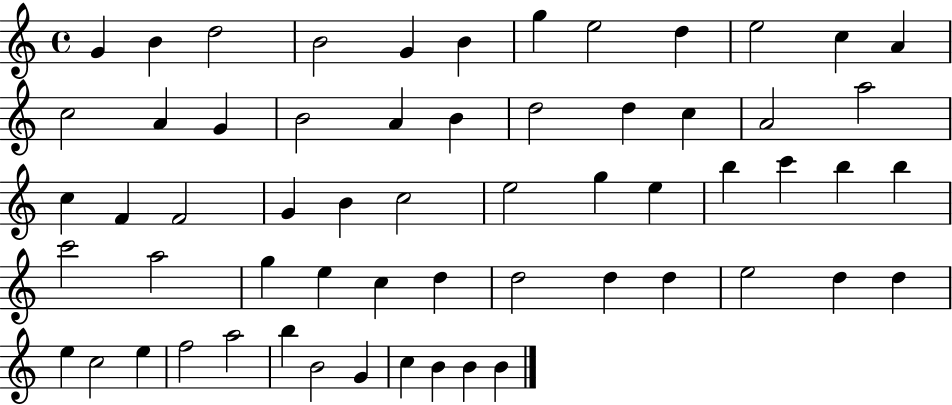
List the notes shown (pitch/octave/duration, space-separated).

G4/q B4/q D5/h B4/h G4/q B4/q G5/q E5/h D5/q E5/h C5/q A4/q C5/h A4/q G4/q B4/h A4/q B4/q D5/h D5/q C5/q A4/h A5/h C5/q F4/q F4/h G4/q B4/q C5/h E5/h G5/q E5/q B5/q C6/q B5/q B5/q C6/h A5/h G5/q E5/q C5/q D5/q D5/h D5/q D5/q E5/h D5/q D5/q E5/q C5/h E5/q F5/h A5/h B5/q B4/h G4/q C5/q B4/q B4/q B4/q